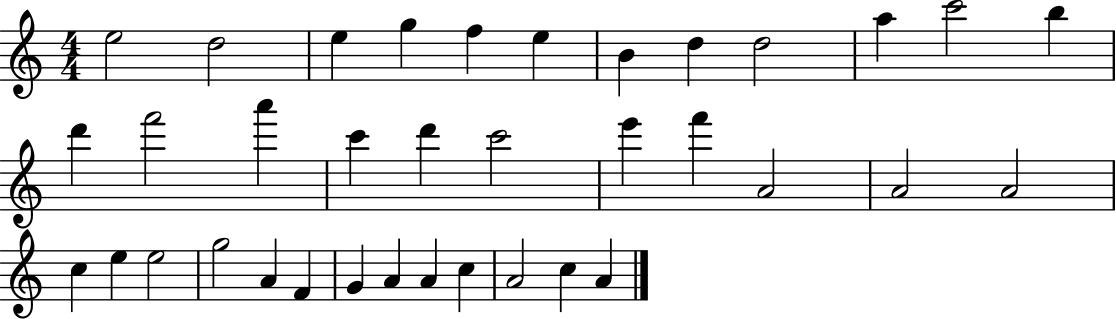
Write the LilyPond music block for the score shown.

{
  \clef treble
  \numericTimeSignature
  \time 4/4
  \key c \major
  e''2 d''2 | e''4 g''4 f''4 e''4 | b'4 d''4 d''2 | a''4 c'''2 b''4 | \break d'''4 f'''2 a'''4 | c'''4 d'''4 c'''2 | e'''4 f'''4 a'2 | a'2 a'2 | \break c''4 e''4 e''2 | g''2 a'4 f'4 | g'4 a'4 a'4 c''4 | a'2 c''4 a'4 | \break \bar "|."
}